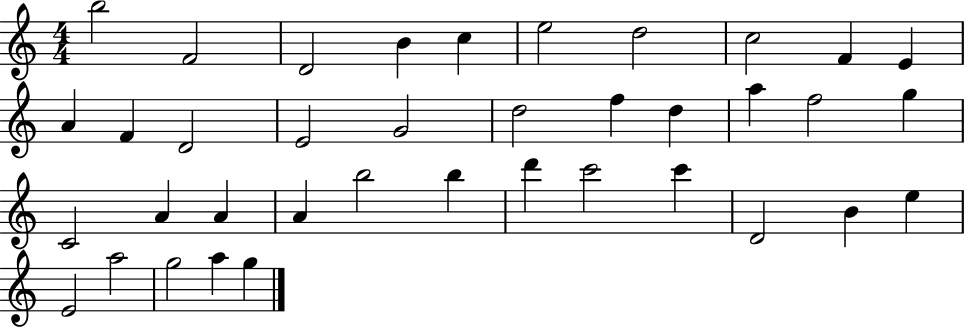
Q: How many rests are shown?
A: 0